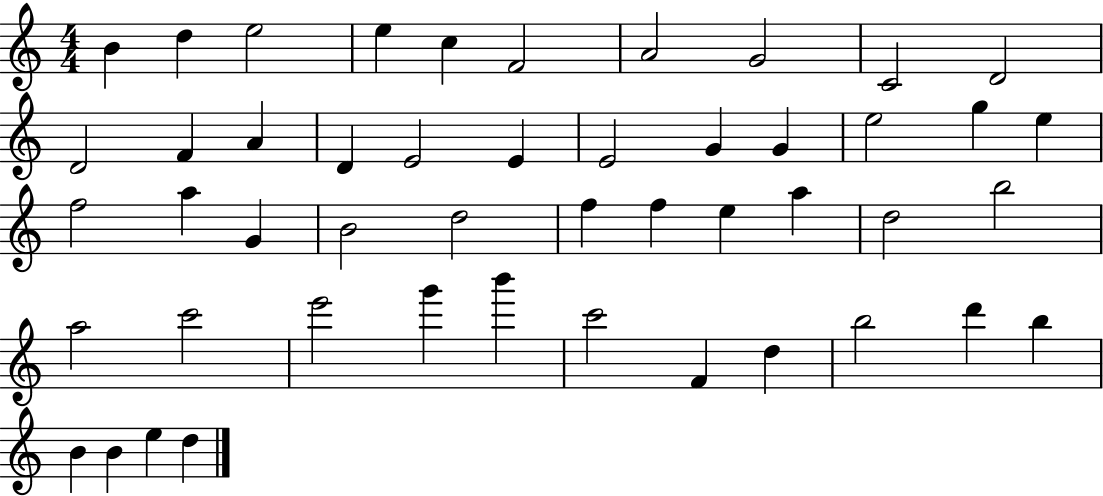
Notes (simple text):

B4/q D5/q E5/h E5/q C5/q F4/h A4/h G4/h C4/h D4/h D4/h F4/q A4/q D4/q E4/h E4/q E4/h G4/q G4/q E5/h G5/q E5/q F5/h A5/q G4/q B4/h D5/h F5/q F5/q E5/q A5/q D5/h B5/h A5/h C6/h E6/h G6/q B6/q C6/h F4/q D5/q B5/h D6/q B5/q B4/q B4/q E5/q D5/q